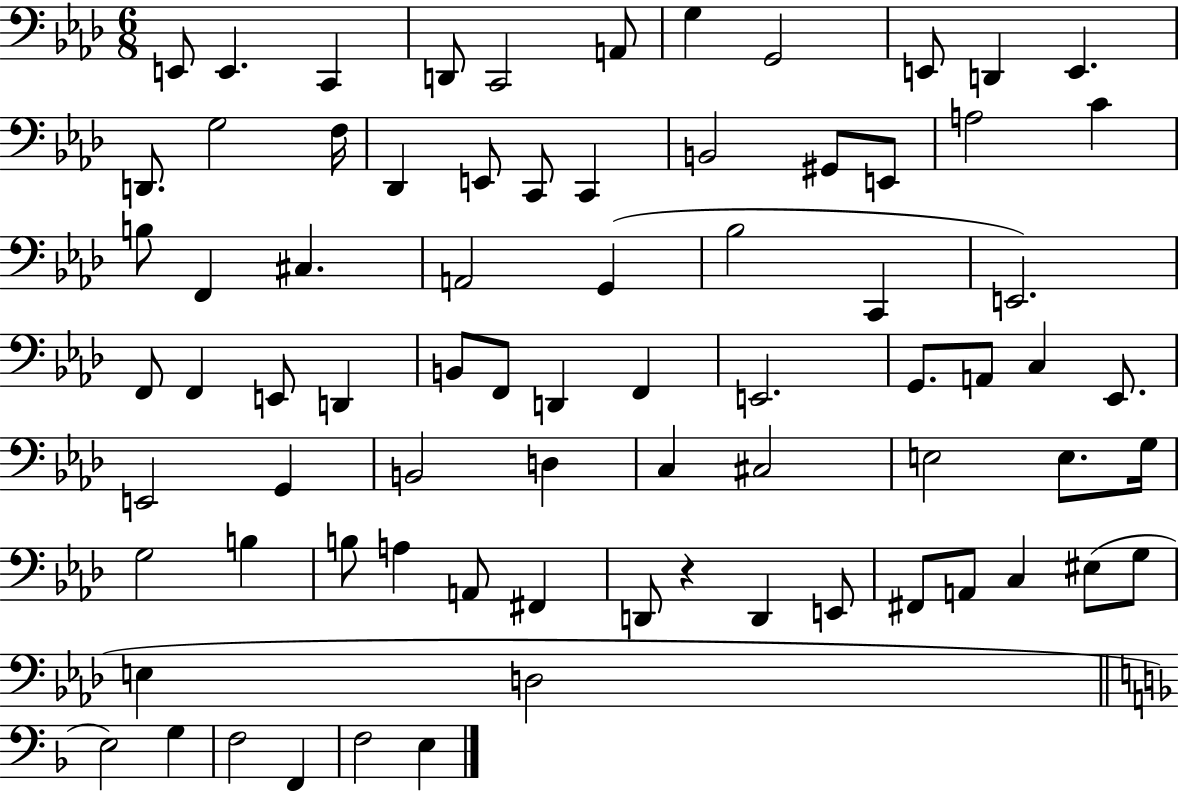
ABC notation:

X:1
T:
M:6/8
L:1/8
K:Ab clef=bass
=E,, =E,,3 C,,2 | =D,, C,,4 =A,, | G,2 G,,4 | =E,, =D,,2 =E,,3 |
=D,,3/2 G,4 F,/2 | D,,2 =E,, C,, C,,2 | =B,,4 ^G,, =E,, | =A,4 C2 |
=B, F,,2 ^C,3 | =A,,4 (G,,2 | B,4 C,,2 | =E,,6) |
F,, F,,2 =E,, =D,,2 | =B,, F,, =D,,2 F,,2 | =E,,6 | G,,3/2 =A,, C,2 E,,3/2 |
=E,,4 G,,2 | =B,,4 =D,2 | C,2 ^C,4 | =E,4 =E,3/2 G,/2 |
G,4 =B,2 | =B, =A,2 =A,, ^F,,2 | =D,, z2 =D,,2 =E,, | ^F,, =A,, C,2 (^E, G, |
=E,2 =D,4 ||
K:Dm clef=bass
E,4) G,2 | F,4 F,,2 | F,4 E,2 |]